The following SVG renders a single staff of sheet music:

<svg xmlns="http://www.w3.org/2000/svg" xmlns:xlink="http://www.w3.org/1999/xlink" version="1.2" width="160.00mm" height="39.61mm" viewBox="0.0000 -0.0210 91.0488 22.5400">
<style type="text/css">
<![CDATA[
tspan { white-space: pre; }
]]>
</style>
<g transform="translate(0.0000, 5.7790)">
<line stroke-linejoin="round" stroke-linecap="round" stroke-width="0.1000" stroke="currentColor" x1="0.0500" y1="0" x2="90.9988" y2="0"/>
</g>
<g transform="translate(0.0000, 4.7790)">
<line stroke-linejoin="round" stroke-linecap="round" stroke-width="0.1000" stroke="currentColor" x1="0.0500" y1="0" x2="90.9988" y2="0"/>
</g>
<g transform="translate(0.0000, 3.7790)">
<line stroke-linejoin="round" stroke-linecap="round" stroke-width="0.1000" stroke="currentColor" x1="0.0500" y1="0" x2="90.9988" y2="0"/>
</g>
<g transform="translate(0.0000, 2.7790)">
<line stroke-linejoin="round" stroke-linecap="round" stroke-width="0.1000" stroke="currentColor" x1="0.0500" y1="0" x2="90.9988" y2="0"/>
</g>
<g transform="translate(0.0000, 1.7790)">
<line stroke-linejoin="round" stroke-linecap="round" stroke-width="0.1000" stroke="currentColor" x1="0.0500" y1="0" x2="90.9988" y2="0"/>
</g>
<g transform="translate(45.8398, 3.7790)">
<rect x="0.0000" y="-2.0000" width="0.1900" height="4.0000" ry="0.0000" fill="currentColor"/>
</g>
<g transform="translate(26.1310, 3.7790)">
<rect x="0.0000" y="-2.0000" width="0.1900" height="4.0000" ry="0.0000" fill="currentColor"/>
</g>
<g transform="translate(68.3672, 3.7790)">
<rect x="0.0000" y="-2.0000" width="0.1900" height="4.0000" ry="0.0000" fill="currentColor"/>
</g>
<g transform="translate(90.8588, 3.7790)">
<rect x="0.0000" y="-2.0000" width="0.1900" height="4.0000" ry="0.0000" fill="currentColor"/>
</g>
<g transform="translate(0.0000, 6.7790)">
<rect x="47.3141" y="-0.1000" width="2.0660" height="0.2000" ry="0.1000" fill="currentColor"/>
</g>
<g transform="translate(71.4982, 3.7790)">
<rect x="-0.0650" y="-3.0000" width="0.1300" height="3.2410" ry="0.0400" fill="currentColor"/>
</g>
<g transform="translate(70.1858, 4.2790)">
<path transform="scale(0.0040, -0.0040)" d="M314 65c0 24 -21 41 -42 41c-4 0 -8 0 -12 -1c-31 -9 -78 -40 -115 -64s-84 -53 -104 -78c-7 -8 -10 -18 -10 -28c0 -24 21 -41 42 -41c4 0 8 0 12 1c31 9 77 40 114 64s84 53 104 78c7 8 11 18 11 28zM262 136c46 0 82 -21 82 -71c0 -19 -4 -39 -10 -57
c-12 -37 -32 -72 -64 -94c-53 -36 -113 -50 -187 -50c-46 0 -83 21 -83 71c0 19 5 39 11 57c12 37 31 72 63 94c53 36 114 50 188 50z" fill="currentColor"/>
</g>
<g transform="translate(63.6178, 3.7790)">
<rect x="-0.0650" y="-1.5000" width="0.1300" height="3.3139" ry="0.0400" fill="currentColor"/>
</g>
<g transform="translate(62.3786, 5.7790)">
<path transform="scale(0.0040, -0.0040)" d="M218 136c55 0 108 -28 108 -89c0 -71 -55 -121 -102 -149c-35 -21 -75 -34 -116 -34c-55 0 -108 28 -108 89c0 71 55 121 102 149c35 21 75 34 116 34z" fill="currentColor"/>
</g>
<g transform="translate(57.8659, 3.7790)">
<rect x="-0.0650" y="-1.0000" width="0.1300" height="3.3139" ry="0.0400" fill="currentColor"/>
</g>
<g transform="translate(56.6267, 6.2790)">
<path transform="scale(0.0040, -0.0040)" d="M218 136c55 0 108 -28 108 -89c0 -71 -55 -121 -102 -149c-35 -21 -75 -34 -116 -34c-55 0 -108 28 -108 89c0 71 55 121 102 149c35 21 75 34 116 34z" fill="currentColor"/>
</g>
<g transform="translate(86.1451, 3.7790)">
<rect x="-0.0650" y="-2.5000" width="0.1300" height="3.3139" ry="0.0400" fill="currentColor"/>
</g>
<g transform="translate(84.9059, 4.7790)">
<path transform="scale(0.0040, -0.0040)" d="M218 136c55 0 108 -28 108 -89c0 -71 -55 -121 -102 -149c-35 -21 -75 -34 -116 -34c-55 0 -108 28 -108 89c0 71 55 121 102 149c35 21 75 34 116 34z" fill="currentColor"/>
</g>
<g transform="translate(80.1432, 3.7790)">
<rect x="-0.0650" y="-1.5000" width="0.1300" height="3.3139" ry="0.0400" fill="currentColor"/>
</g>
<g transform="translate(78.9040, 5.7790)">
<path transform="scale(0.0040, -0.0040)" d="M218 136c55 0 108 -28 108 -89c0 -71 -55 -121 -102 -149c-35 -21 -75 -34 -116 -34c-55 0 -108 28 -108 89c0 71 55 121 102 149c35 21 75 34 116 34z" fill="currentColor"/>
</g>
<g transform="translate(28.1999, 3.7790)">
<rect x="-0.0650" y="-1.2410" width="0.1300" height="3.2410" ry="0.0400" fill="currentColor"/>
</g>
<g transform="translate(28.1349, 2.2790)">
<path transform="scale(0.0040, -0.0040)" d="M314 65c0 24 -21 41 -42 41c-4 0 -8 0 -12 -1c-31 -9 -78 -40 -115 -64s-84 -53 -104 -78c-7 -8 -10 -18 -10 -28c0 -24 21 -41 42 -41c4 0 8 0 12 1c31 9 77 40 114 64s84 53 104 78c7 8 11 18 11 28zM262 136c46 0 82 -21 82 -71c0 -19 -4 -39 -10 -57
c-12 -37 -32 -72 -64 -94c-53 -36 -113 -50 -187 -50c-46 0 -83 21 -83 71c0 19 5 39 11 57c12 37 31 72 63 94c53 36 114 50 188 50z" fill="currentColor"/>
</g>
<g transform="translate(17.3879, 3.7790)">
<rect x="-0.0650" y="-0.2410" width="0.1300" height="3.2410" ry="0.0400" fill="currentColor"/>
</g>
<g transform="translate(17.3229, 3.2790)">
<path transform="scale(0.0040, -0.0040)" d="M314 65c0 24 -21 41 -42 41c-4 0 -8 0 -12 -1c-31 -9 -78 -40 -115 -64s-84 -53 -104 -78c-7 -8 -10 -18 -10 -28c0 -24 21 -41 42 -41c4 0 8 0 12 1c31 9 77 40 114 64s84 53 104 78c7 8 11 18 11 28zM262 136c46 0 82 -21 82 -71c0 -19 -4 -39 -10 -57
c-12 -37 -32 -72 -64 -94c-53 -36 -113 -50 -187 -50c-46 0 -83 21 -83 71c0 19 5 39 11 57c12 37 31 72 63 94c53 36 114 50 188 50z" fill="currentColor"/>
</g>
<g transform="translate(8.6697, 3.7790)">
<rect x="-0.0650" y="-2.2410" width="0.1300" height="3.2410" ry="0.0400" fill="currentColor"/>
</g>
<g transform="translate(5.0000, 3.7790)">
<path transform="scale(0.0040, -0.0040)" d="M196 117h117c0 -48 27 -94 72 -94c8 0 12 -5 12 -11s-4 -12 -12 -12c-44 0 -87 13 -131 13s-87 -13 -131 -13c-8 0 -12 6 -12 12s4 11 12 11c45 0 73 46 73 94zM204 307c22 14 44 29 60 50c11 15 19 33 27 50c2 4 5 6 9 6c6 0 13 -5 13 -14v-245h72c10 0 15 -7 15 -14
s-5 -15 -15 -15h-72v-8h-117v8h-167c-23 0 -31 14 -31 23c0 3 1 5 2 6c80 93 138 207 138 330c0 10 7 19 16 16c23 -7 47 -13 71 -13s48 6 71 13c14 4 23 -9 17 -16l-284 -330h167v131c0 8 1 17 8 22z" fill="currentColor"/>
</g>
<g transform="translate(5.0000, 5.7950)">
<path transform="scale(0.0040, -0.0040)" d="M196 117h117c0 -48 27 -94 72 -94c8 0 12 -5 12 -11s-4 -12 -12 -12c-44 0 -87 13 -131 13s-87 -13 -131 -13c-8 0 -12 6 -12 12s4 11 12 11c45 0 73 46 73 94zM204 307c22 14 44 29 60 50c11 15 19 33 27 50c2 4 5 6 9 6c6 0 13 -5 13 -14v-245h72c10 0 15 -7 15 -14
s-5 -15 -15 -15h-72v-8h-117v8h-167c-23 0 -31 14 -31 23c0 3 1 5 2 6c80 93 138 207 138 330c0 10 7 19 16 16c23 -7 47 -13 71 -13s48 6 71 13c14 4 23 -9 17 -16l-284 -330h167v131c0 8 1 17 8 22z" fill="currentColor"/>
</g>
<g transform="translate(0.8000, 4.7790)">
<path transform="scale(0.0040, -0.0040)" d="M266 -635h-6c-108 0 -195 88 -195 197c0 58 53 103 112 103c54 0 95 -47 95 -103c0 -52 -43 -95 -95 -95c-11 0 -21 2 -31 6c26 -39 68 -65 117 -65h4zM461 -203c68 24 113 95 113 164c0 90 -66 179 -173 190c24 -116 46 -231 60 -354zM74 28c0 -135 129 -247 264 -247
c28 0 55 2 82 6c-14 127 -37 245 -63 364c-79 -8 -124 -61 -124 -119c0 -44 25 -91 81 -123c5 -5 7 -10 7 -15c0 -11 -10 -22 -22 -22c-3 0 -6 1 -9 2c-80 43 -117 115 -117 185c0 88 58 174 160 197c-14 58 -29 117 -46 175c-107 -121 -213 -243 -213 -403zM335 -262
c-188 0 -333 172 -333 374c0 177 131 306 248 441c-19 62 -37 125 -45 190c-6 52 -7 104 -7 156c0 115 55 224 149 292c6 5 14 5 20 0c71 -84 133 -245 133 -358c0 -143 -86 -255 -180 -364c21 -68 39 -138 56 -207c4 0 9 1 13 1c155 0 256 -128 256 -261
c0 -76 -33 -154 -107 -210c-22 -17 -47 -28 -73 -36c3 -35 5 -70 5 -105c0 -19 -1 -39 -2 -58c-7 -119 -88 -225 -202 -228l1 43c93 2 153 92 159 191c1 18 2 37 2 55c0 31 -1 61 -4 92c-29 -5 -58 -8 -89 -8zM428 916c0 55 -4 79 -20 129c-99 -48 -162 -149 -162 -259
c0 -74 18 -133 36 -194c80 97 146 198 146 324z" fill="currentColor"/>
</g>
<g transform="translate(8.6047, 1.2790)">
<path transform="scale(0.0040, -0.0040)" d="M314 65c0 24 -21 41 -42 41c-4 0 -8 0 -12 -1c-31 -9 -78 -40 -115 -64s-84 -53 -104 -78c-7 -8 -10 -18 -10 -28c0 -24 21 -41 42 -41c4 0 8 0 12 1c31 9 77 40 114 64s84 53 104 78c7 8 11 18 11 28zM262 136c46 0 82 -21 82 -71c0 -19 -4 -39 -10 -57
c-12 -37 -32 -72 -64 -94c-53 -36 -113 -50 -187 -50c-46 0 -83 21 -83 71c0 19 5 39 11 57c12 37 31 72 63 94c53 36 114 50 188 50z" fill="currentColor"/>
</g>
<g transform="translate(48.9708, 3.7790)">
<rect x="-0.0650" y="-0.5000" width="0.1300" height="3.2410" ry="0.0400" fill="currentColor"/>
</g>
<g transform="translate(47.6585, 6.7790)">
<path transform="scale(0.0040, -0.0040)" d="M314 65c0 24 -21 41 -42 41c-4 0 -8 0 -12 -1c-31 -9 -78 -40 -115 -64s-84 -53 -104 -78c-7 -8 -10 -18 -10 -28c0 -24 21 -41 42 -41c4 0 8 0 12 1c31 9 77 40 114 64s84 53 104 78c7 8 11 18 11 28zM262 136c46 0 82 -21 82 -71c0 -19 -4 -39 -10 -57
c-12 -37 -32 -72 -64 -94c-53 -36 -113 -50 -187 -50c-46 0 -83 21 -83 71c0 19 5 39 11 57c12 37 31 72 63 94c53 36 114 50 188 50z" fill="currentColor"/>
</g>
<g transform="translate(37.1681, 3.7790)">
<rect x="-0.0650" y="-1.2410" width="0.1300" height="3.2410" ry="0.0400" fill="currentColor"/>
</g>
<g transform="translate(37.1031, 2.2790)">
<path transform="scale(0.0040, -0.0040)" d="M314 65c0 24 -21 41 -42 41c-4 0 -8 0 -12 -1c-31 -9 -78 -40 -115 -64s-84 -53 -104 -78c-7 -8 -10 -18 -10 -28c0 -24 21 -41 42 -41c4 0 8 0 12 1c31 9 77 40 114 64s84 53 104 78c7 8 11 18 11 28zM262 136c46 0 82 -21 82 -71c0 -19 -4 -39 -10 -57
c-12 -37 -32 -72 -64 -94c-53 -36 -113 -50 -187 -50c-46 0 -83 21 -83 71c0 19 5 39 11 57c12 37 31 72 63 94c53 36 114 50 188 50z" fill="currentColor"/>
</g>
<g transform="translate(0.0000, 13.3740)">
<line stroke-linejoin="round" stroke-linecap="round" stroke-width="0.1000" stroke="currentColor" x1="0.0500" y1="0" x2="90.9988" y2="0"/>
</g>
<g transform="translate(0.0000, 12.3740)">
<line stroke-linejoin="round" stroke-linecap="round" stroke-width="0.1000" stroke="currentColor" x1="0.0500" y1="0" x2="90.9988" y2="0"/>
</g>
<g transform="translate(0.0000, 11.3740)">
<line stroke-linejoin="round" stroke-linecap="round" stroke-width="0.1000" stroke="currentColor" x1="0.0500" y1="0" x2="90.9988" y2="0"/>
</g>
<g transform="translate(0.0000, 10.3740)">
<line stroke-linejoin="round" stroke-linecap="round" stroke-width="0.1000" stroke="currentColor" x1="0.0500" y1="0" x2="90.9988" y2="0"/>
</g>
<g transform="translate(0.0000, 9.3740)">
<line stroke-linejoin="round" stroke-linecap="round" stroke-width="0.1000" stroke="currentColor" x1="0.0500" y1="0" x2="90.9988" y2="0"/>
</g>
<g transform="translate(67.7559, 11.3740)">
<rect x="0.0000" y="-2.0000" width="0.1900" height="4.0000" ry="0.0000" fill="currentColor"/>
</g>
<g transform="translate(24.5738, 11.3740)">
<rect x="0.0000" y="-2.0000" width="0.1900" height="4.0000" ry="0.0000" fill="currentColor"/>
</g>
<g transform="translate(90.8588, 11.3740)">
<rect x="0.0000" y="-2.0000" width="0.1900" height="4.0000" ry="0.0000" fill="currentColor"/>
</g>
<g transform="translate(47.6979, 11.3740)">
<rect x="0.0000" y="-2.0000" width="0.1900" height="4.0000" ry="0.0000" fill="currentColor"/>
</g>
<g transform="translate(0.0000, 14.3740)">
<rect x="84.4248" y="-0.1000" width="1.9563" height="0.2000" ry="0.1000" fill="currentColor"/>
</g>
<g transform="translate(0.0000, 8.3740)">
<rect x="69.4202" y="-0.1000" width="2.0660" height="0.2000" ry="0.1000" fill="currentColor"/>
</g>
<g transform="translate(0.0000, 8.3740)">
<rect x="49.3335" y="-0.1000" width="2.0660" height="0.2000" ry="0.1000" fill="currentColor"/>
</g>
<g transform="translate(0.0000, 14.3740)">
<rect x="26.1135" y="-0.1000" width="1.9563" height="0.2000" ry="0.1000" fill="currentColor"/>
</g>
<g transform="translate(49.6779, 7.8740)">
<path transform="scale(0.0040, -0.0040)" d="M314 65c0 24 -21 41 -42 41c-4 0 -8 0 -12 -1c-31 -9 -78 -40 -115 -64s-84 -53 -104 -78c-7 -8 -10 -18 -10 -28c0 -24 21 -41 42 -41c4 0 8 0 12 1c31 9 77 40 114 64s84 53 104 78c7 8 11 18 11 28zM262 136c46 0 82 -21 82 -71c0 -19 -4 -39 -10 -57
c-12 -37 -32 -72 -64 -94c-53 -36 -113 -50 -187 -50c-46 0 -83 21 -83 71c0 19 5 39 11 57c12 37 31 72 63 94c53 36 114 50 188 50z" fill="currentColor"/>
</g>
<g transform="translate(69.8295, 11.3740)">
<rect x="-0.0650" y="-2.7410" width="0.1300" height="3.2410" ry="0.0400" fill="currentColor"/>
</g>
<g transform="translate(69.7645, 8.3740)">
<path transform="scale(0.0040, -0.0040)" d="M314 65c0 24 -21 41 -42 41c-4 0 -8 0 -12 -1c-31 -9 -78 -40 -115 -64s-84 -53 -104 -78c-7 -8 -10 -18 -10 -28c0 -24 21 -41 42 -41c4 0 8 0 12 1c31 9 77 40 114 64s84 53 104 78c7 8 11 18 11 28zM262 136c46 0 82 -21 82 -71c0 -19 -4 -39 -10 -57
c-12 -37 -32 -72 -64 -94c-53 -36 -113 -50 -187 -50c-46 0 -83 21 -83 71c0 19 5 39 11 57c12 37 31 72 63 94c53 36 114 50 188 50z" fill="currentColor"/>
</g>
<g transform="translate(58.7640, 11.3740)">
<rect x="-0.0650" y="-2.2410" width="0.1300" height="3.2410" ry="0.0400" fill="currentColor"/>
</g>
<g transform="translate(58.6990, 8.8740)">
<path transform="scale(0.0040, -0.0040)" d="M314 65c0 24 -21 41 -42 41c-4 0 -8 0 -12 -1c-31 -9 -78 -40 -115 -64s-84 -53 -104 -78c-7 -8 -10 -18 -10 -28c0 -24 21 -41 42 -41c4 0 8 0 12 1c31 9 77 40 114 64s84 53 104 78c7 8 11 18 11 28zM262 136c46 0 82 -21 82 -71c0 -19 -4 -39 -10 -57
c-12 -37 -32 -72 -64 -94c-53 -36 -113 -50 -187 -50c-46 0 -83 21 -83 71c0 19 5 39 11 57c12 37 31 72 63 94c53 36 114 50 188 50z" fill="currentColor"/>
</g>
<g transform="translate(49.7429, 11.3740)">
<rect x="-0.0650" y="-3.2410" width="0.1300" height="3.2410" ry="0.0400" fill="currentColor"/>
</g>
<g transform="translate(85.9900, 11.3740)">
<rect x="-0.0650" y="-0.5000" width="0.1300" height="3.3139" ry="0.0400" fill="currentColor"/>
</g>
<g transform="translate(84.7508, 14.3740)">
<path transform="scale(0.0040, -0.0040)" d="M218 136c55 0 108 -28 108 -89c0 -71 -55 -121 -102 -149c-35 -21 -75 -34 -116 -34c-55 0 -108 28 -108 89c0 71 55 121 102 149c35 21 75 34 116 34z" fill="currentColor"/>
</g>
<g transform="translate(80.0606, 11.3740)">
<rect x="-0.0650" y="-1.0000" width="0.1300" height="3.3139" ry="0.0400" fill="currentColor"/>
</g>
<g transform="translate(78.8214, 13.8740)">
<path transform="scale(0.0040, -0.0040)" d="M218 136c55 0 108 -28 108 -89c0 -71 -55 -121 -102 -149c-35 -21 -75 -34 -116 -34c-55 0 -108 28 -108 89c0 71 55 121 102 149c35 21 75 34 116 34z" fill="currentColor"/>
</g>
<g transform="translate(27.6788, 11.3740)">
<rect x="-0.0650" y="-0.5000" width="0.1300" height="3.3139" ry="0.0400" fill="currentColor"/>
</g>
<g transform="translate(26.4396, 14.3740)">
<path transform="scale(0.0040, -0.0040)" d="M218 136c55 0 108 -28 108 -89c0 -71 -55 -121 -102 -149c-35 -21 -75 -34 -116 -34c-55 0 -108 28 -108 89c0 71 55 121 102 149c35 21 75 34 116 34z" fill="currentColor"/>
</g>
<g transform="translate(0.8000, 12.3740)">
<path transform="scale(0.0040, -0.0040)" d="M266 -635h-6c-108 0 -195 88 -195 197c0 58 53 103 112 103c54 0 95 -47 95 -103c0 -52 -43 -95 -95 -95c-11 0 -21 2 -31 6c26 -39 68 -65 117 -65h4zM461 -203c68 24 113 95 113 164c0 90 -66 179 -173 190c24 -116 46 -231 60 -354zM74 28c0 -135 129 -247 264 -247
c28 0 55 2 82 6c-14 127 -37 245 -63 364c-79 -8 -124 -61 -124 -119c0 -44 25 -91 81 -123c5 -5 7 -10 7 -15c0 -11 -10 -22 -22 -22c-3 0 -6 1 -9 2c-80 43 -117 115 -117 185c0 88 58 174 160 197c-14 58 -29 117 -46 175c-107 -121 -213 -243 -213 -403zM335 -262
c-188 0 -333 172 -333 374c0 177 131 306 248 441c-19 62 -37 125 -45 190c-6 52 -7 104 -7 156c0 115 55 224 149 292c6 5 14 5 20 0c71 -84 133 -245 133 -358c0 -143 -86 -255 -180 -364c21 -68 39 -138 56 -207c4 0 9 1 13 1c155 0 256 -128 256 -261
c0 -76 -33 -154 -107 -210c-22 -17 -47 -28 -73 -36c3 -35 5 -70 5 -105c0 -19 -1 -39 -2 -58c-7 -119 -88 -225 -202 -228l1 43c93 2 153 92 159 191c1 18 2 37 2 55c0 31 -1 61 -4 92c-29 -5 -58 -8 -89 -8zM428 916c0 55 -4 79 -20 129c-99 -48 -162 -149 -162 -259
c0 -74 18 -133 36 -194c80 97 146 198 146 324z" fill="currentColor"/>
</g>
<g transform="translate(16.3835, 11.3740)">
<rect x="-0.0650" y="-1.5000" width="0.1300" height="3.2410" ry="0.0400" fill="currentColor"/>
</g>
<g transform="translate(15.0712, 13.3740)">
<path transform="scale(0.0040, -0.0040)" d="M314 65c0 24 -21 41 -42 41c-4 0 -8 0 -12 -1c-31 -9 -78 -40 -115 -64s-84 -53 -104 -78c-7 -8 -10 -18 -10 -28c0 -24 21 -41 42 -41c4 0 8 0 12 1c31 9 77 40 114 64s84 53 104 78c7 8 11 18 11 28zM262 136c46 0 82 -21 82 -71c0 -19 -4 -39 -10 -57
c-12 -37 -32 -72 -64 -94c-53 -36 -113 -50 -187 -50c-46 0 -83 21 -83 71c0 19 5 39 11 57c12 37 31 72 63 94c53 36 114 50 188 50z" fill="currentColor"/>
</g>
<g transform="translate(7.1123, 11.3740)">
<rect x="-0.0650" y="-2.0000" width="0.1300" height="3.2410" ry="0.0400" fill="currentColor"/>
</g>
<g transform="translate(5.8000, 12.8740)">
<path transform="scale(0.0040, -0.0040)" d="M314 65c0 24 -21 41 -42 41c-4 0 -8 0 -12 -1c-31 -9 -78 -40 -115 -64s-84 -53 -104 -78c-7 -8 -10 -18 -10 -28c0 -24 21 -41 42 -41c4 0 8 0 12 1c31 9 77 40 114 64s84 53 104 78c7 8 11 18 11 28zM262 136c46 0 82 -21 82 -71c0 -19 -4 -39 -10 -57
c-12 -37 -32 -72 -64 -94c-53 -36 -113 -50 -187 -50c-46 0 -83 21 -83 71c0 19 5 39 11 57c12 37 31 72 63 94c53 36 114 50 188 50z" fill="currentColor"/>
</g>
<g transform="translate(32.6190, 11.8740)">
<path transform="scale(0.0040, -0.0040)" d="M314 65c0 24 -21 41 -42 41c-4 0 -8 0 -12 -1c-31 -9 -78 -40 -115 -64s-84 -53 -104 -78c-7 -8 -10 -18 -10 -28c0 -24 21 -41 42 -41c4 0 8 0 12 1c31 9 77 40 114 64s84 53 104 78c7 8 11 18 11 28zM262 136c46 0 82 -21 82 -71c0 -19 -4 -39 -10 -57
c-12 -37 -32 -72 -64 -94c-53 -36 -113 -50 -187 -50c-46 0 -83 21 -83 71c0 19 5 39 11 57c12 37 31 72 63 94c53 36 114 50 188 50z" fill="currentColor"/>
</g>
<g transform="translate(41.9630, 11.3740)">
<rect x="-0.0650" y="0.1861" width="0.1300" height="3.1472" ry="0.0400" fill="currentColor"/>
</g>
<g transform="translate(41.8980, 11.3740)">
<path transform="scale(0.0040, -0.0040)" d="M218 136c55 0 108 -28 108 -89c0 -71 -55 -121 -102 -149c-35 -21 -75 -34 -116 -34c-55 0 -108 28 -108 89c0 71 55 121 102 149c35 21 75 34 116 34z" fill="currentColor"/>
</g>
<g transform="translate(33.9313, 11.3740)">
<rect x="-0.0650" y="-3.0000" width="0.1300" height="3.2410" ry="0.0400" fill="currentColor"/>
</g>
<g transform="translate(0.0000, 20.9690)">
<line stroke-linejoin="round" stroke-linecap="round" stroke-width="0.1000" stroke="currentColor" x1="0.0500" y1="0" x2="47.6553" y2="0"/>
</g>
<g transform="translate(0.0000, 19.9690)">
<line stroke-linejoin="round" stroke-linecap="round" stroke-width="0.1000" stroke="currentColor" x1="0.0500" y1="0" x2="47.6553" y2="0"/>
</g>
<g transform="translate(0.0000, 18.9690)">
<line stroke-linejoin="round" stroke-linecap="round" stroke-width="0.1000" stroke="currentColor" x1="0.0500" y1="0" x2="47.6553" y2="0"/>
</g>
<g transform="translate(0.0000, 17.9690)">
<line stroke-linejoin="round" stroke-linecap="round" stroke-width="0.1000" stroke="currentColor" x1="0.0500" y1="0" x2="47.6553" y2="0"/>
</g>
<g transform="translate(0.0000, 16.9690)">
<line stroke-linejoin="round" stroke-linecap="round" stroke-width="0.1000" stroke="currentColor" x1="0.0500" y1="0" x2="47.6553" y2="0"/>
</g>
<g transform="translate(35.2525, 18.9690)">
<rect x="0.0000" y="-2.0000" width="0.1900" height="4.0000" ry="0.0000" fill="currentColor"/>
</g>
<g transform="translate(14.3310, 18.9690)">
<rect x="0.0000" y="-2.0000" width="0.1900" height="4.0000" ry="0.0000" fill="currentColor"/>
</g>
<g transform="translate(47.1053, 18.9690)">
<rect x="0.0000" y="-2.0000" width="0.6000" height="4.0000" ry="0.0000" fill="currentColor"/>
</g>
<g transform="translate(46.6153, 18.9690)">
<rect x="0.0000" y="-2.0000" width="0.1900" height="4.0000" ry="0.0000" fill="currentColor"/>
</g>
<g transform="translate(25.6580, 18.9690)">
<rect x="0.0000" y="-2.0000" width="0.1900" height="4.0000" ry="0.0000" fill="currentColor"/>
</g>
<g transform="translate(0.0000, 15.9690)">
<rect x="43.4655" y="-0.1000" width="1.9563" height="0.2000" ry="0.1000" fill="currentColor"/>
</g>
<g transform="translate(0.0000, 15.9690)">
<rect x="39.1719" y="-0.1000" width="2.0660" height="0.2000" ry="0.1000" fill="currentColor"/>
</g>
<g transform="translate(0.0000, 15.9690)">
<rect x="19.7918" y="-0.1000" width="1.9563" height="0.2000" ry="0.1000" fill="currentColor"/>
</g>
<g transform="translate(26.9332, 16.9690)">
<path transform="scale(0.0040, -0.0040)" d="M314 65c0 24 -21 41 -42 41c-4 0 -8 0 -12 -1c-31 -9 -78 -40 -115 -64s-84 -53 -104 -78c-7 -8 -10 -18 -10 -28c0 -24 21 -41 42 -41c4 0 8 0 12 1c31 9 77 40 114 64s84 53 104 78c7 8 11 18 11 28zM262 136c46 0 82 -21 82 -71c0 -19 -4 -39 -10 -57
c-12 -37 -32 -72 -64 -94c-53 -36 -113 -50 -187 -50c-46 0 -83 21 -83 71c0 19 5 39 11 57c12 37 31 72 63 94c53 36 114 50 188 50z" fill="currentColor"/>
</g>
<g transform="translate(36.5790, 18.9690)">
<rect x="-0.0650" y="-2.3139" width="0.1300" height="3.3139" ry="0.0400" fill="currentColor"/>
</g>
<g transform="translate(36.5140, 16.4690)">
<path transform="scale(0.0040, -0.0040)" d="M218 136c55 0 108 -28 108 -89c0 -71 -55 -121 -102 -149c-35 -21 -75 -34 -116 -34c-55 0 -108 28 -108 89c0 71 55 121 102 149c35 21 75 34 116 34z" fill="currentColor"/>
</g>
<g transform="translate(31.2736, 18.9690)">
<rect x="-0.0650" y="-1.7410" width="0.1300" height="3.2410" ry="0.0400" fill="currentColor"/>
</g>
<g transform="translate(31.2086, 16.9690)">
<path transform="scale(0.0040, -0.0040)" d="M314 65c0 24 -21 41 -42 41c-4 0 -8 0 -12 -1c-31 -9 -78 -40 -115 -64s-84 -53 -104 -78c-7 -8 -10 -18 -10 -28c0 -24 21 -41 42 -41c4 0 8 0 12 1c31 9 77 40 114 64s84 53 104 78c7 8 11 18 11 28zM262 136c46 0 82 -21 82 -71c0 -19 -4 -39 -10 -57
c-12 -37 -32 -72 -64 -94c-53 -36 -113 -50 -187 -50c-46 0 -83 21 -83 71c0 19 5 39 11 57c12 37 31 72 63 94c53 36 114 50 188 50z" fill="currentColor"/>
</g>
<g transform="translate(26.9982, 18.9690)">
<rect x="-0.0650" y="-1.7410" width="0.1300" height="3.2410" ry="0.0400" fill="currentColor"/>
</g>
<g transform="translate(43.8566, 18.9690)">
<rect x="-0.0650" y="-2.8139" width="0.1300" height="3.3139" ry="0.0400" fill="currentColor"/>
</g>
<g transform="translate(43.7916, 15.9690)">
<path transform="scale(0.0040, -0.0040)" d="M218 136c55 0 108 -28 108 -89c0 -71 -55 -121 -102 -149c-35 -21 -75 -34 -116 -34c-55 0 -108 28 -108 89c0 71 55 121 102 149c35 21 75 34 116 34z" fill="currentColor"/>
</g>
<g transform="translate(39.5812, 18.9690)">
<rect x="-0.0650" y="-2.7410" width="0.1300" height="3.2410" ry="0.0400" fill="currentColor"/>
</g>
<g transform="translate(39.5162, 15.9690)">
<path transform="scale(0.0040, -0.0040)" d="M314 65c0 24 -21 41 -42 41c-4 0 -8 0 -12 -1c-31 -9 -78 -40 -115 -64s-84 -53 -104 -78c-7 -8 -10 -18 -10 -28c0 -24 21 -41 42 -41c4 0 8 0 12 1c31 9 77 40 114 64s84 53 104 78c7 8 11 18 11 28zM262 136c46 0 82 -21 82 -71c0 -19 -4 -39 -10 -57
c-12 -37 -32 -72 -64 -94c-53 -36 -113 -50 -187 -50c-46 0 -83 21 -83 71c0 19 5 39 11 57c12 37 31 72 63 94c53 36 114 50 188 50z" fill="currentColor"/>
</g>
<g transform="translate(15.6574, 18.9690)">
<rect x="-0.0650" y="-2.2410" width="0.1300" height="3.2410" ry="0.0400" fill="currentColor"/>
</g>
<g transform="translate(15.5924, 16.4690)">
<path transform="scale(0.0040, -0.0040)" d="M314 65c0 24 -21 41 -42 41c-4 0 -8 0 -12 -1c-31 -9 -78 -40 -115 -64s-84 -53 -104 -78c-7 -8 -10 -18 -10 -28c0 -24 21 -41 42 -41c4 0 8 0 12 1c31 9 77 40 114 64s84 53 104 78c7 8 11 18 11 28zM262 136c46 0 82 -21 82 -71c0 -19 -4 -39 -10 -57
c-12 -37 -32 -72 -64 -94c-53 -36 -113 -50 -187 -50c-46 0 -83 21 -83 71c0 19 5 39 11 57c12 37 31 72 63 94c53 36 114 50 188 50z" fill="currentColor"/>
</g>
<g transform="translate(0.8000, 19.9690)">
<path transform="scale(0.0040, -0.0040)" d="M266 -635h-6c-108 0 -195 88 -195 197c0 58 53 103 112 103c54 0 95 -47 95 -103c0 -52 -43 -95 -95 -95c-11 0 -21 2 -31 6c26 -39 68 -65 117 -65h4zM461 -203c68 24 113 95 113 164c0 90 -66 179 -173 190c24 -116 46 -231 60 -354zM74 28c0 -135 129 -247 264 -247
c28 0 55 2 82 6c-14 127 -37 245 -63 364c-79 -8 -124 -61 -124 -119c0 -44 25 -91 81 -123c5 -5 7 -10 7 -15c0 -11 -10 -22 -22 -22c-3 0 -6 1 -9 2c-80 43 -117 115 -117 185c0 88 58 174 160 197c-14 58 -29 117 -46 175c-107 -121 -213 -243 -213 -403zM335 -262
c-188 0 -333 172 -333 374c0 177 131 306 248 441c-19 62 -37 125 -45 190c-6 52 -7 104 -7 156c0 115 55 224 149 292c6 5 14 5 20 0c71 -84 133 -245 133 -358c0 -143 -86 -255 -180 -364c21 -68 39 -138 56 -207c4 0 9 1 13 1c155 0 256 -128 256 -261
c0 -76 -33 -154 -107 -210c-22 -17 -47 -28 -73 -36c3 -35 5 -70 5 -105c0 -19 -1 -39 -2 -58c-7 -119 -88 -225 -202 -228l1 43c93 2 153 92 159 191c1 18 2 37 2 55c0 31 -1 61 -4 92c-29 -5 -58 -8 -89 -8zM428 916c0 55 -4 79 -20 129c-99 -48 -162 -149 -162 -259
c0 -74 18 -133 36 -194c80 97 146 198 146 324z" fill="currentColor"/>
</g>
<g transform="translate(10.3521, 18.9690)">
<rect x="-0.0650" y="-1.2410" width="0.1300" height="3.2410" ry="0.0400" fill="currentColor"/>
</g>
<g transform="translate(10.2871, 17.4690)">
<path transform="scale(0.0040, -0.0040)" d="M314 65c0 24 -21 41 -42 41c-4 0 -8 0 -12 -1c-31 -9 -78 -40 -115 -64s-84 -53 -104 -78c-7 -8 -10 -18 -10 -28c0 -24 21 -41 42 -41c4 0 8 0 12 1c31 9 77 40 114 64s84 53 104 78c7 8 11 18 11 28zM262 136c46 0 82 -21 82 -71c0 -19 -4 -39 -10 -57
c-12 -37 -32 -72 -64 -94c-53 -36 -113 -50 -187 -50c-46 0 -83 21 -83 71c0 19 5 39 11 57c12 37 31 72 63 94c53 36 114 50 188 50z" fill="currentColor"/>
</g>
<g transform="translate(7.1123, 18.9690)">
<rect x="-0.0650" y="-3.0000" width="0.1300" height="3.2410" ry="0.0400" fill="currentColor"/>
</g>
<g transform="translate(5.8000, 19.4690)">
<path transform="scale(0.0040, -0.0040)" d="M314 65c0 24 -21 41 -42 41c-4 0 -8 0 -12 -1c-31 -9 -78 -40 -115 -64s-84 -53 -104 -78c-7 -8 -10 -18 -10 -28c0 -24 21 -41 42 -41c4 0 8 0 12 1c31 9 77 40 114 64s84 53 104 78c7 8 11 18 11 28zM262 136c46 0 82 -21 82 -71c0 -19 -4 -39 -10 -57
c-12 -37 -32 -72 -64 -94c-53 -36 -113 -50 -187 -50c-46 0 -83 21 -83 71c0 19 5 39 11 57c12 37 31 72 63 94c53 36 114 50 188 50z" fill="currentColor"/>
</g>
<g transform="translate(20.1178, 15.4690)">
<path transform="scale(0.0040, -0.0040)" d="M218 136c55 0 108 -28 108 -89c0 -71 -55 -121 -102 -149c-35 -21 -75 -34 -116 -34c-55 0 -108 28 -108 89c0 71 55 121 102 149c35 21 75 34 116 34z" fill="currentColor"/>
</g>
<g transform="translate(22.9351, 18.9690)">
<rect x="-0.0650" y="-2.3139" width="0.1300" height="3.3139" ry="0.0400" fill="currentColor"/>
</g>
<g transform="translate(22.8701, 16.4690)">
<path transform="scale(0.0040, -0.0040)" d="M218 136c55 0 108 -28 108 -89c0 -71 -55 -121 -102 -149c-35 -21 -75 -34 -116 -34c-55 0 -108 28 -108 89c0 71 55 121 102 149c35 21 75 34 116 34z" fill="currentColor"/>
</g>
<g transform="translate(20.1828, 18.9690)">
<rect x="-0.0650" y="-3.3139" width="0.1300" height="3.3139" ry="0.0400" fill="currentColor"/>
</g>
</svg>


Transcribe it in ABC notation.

X:1
T:
M:4/4
L:1/8
K:C
g4 c4 | e4 e4 | C4 D2 E2 | A4 E2 G2 |
F4 E4 | C2 A4 B2 | b4 g4 | a4 D2 C2 |
A4 e4 | g4 b2 g2 | f4 f4 | g2 a4 a2 |]